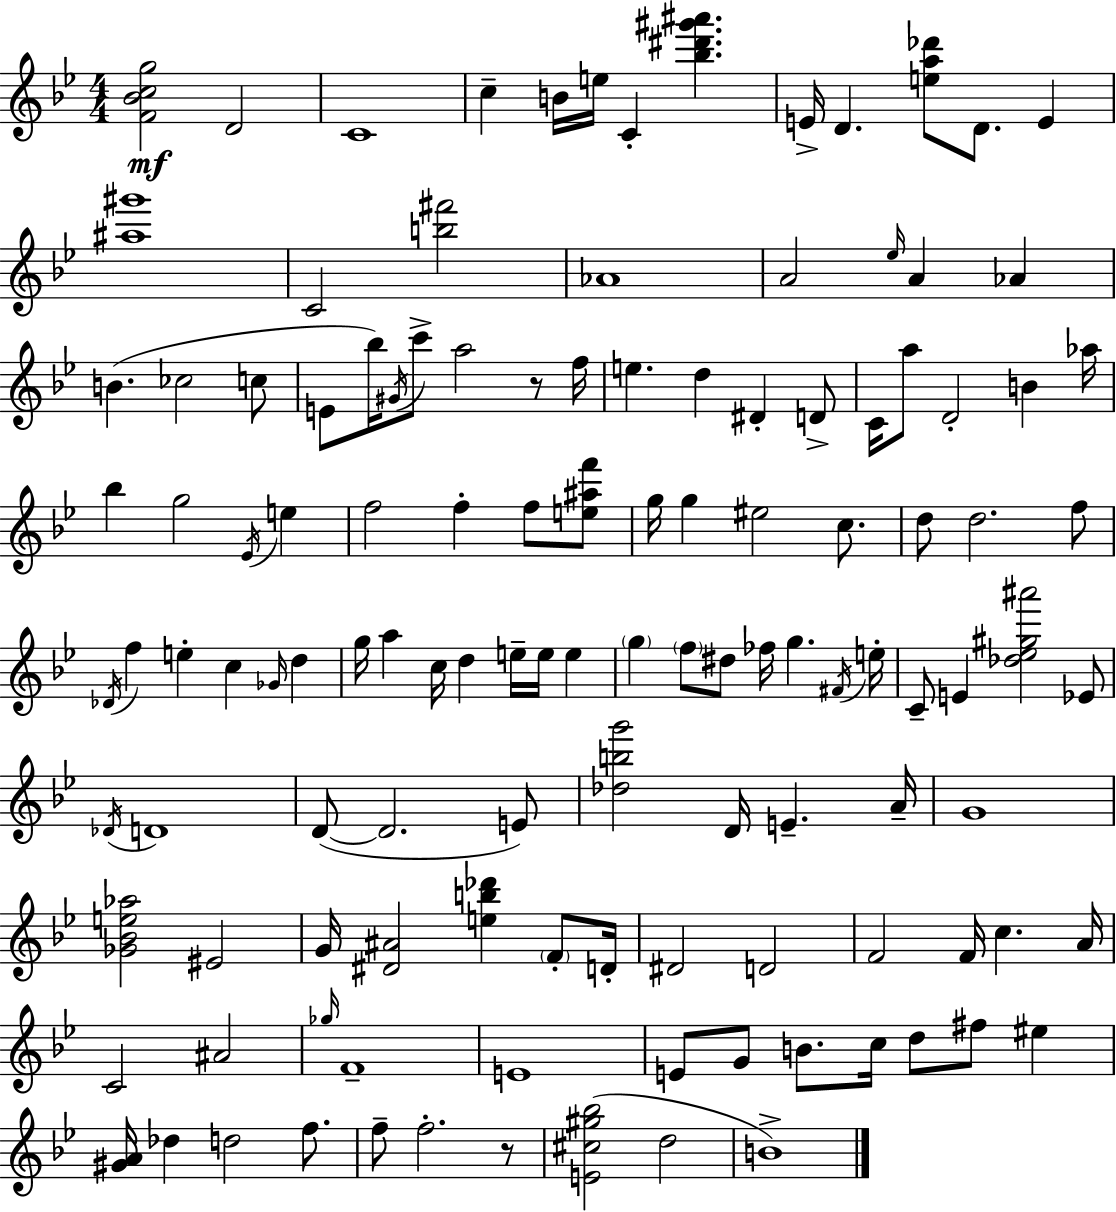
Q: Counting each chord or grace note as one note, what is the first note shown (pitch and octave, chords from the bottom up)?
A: [F4,Bb4,C5,G5]